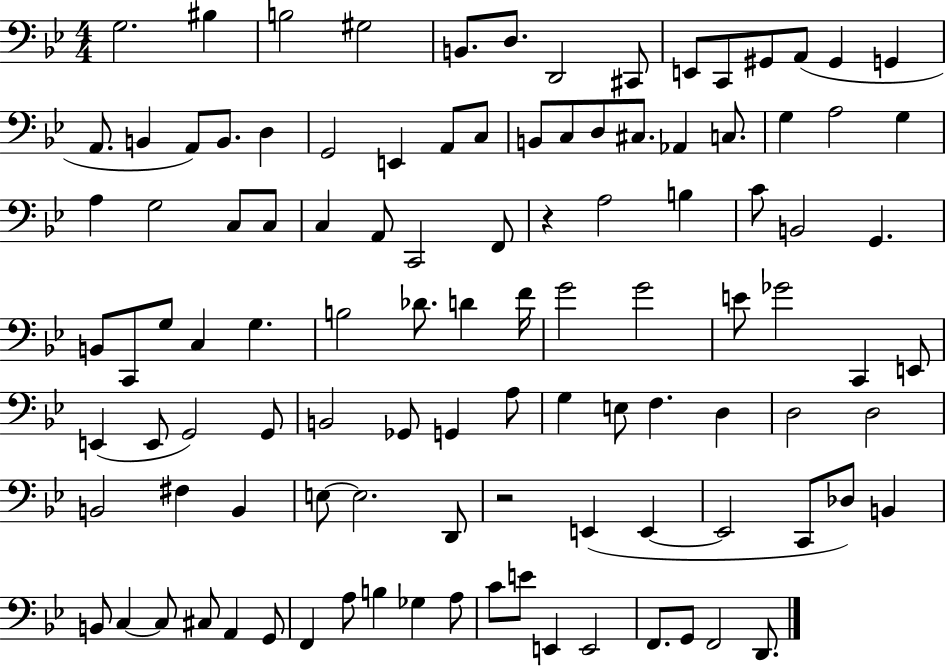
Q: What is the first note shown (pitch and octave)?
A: G3